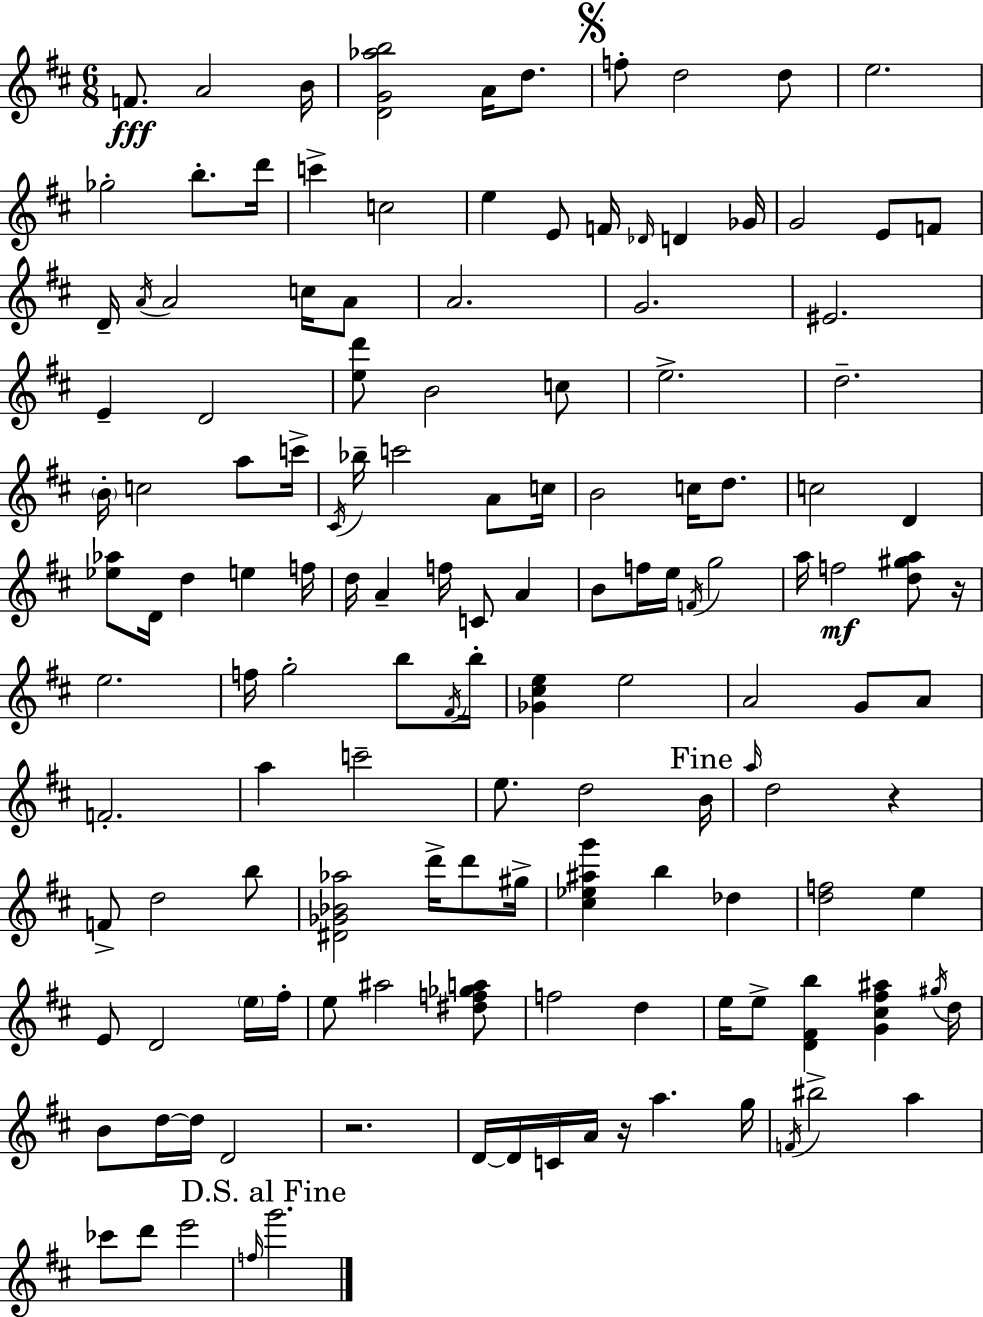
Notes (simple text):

F4/e. A4/h B4/s [D4,G4,Ab5,B5]/h A4/s D5/e. F5/e D5/h D5/e E5/h. Gb5/h B5/e. D6/s C6/q C5/h E5/q E4/e F4/s {Db4/s} D4/q Gb4/s G4/h E4/e F4/e D4/s {A4/s} A4/h C5/s A4/e A4/h. G4/h. E#4/h. E4/q D4/h [E5,D6]/e B4/h C5/e E5/h. D5/h. B4/s C5/h A5/e C6/s {C#4/s} Bb5/s C6/h A4/e C5/s B4/h C5/s D5/e. C5/h D4/q [Eb5,Ab5]/e D4/s D5/q E5/q F5/s D5/s A4/q F5/s C4/e A4/q B4/e F5/s E5/s {F4/s} G5/h A5/s F5/h [D5,G#5,A5]/e R/s E5/h. F5/s G5/h B5/e {F#4/s} B5/s [Gb4,C#5,E5]/q E5/h A4/h G4/e A4/e F4/h. A5/q C6/h E5/e. D5/h B4/s {A5/s} D5/h R/q F4/e D5/h B5/e [D#4,Gb4,Bb4,Ab5]/h D6/s D6/e G#5/s [C#5,Eb5,A#5,G6]/q B5/q Db5/q [D5,F5]/h E5/q E4/e D4/h E5/s F#5/s E5/e A#5/h [D#5,F5,Gb5,A5]/e F5/h D5/q E5/s E5/e [D4,F#4,B5]/q [G4,C#5,F#5,A#5]/q {G#5/s} D5/s B4/e D5/s D5/s D4/h R/h. D4/s D4/s C4/s A4/s R/s A5/q. G5/s {F4/s} B#5/h A5/q Cb6/e D6/e E6/h {F5/s} G6/h.